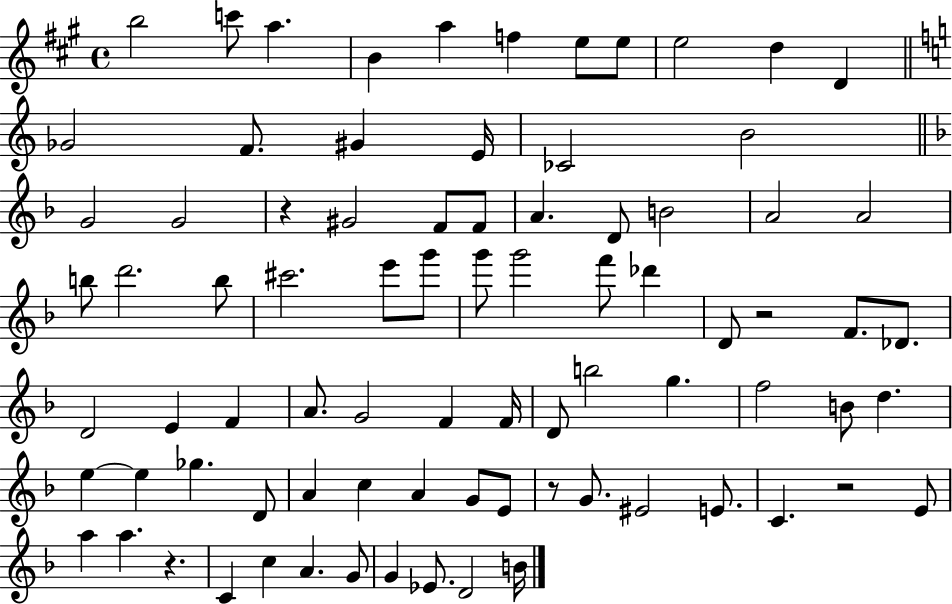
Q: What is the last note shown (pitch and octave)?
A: B4